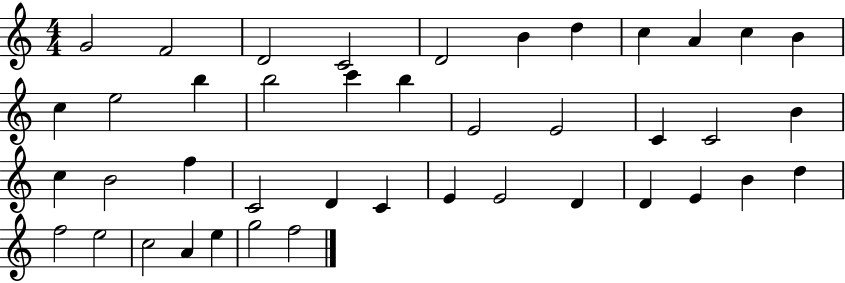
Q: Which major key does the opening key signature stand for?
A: C major